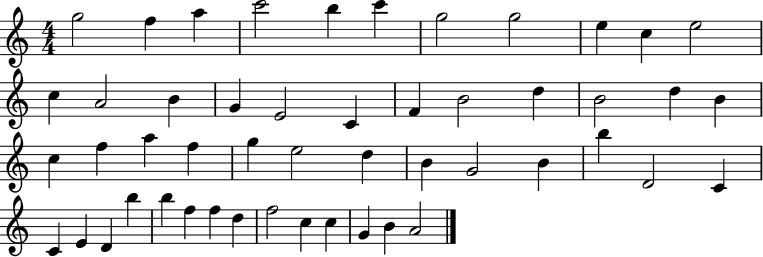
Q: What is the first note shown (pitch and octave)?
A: G5